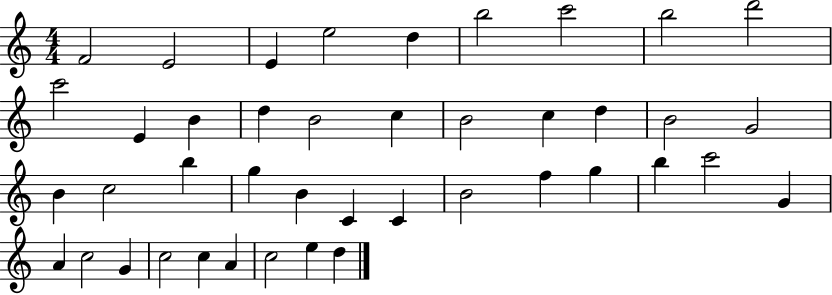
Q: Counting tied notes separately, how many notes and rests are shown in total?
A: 42